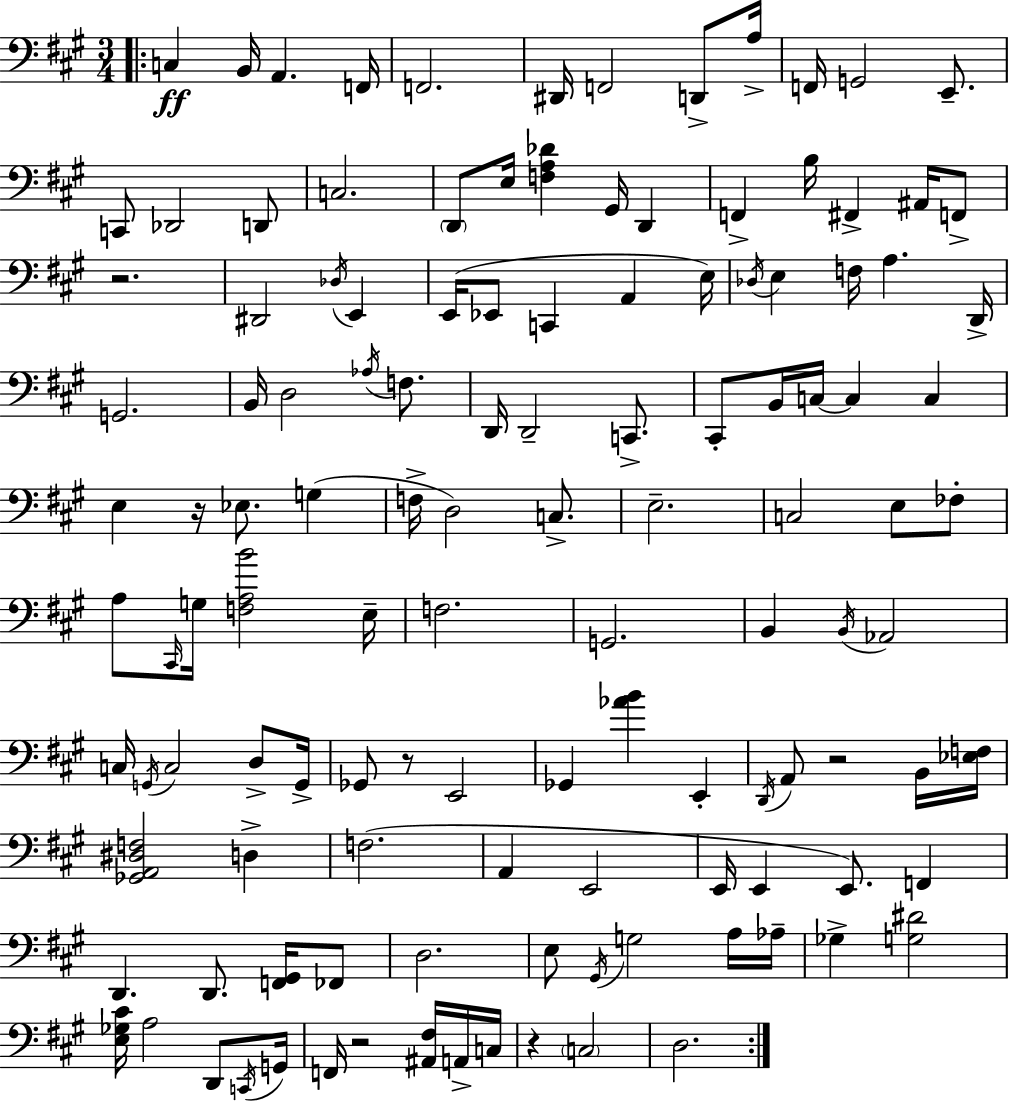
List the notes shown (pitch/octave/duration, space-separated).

C3/q B2/s A2/q. F2/s F2/h. D#2/s F2/h D2/e A3/s F2/s G2/h E2/e. C2/e Db2/h D2/e C3/h. D2/e E3/s [F3,A3,Db4]/q G#2/s D2/q F2/q B3/s F#2/q A#2/s F2/e R/h. D#2/h {Db3/s} E2/q E2/s Eb2/e C2/q A2/q E3/s {Db3/s} E3/q F3/s A3/q. D2/s G2/h. B2/s D3/h {Ab3/s} F3/e. D2/s D2/h C2/e. C#2/e B2/s C3/s C3/q C3/q E3/q R/s Eb3/e. G3/q F3/s D3/h C3/e. E3/h. C3/h E3/e Fb3/e A3/e {C#2/s} G3/s [F3,A3,B4]/h E3/s F3/h. G2/h. B2/q {B2/s} Ab2/h C3/s {G2/s} C3/h D3/e G2/s Gb2/e R/e E2/h Gb2/q [Ab4,B4]/q E2/q {D2/s} A2/e R/h B2/s [Eb3,F3]/s [Gb2,A2,D#3,F3]/h D3/q F3/h. A2/q E2/h E2/s E2/q E2/e. F2/q D2/q. D2/e. [F2,G#2]/s Fb2/e D3/h. E3/e {G#2/s} G3/h A3/s Ab3/s Gb3/q [G3,D#4]/h [E3,Gb3,C#4]/s A3/h D2/e {C2/s} G2/s F2/s R/h [A#2,F#3]/s A2/s C3/s R/q C3/h D3/h.